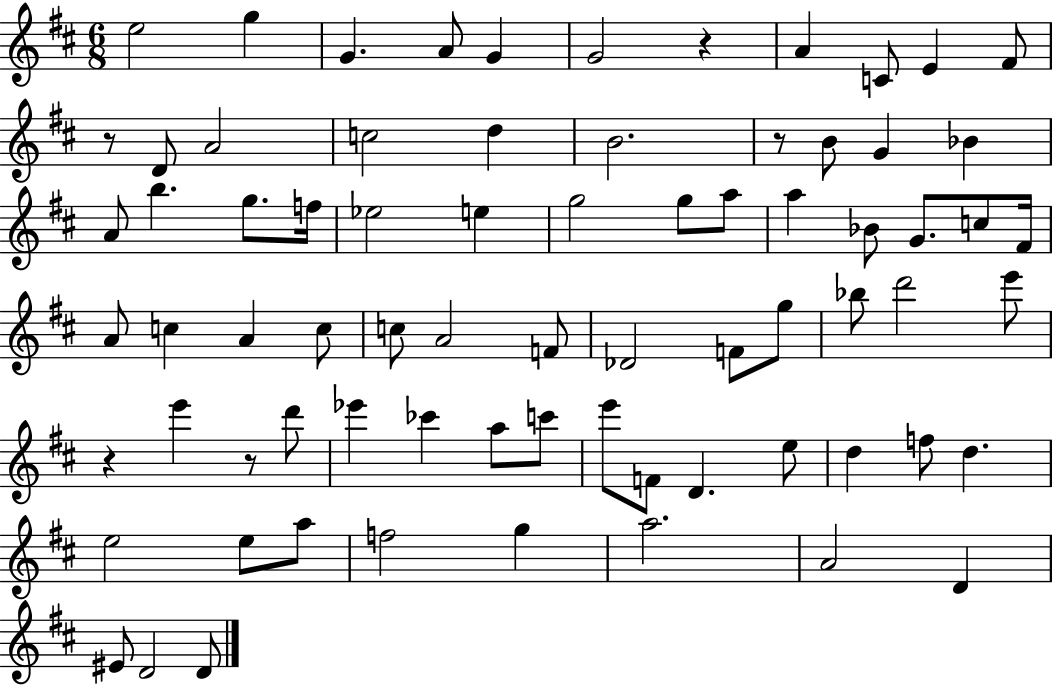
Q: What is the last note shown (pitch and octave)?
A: D4